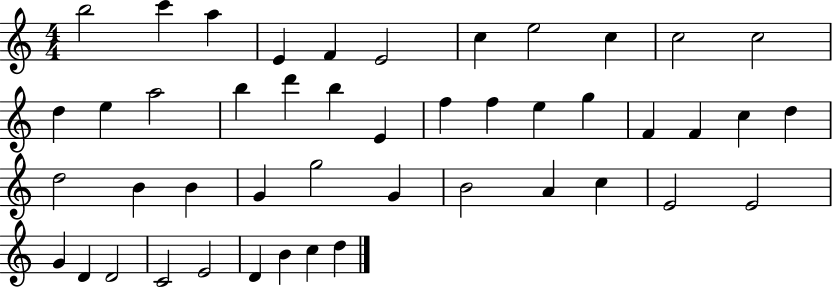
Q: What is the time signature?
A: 4/4